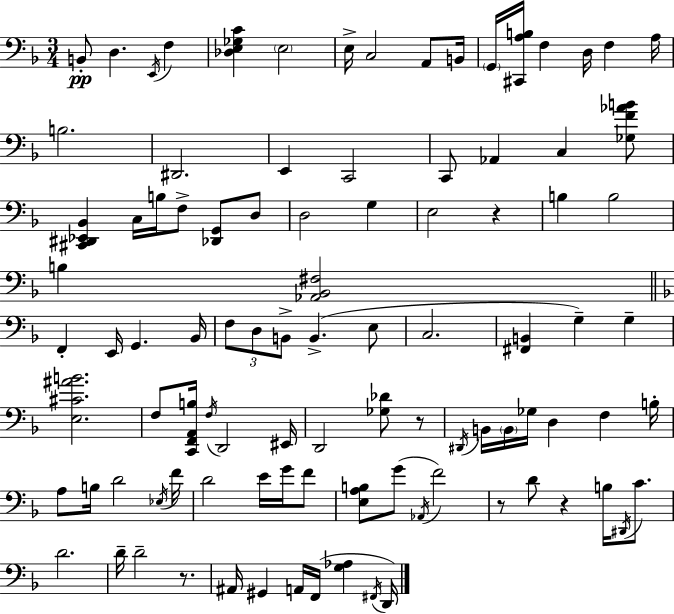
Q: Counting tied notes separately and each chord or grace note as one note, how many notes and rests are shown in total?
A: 97